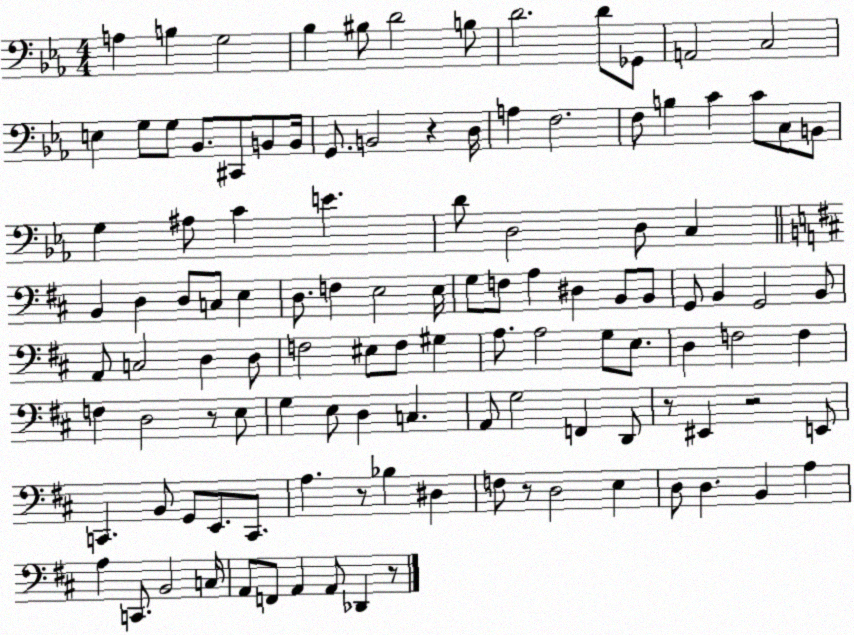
X:1
T:
M:4/4
L:1/8
K:Eb clef=bass
=A,2 =B,2 G,4 | B,2 ^B, D4 =B, | D6 D _G,, | =A,,4 C,4 |
=E,2 G, G, B,,3/2 ^C,, =B,, =B,,/2 | G,,3/2 =B,,4 z2 D,/2 | =A,2 F,6 | F, =B,2 C2 C C, =B,, |
G,2 ^A, C2 =E3 | D D,4 D, C,2 ||
K:D clef=bass
B,,2 D,2 D, =C, E,2 | D,3/2 =F,2 E,4 E,/2 | G, =F, A,2 ^D,2 B,, B,, | G,, B,,2 G,,4 B,, |
A,, =C,4 D,2 D, | =F,4 ^E, =F, ^G,2 | A,3/2 A,4 G, E,3/2 | D,2 =F,4 =F,2 |
=F,2 D,4 z E, | G,2 E, D,2 =C,3 | A,, G,4 =F,,2 D,, | z ^E,,2 z4 =E,, |
=C,,3 B,, G,, E,,3/2 =C,,3/2 | A,3 z _B,2 ^D,2 | =F, z D,4 E,2 | D, D,3 B,,2 A,2 |
A,2 =C,,3/2 B,,4 =C,/2 | A,, =F,, A,,2 A,, _D,,2 z |]